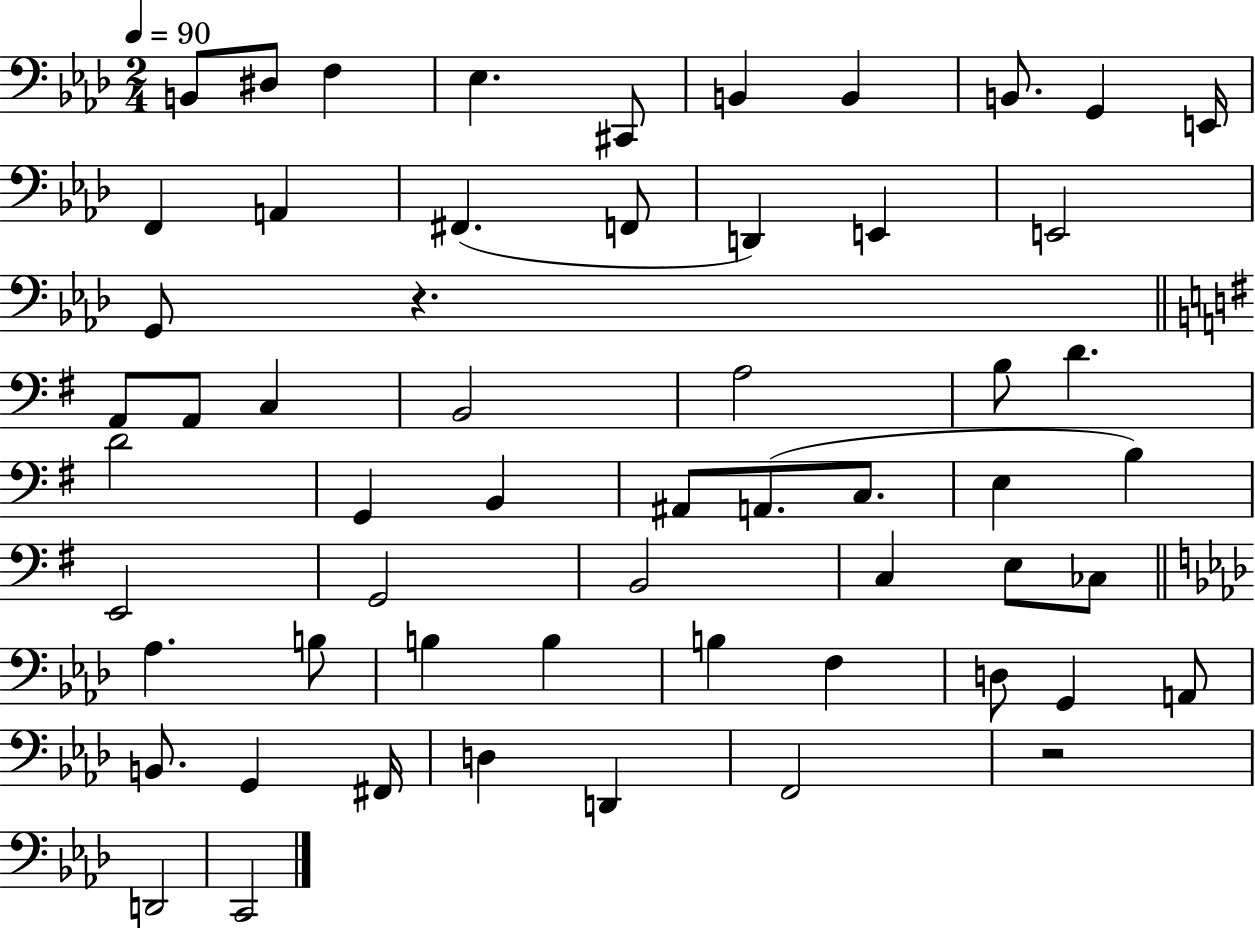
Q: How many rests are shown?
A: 2